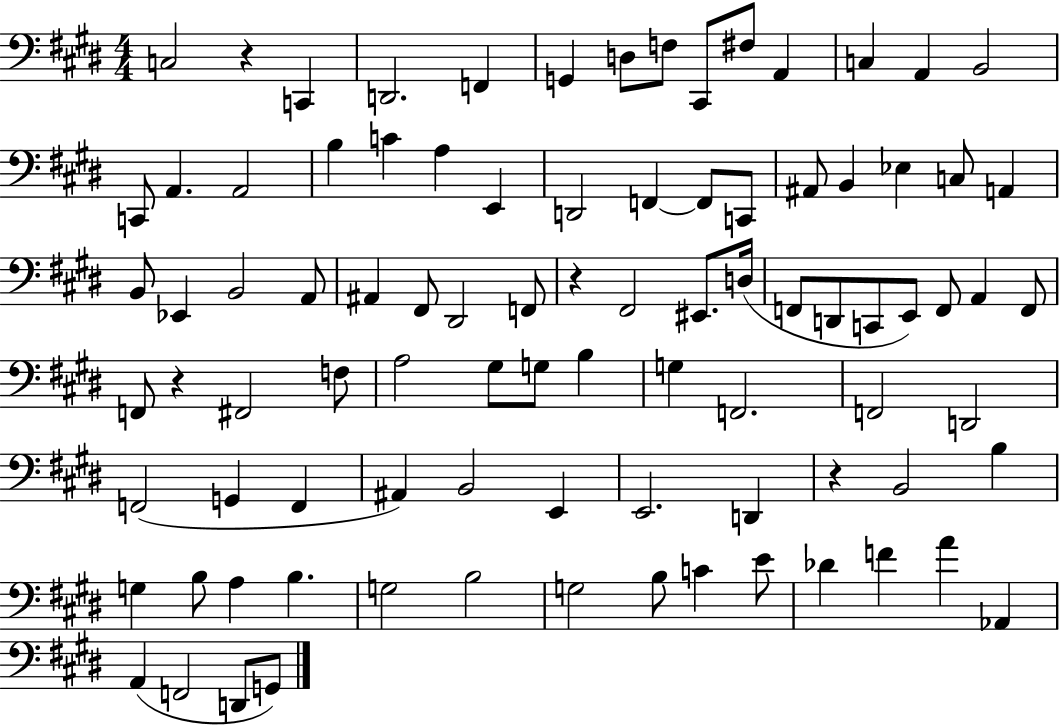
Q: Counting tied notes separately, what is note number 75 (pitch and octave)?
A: G3